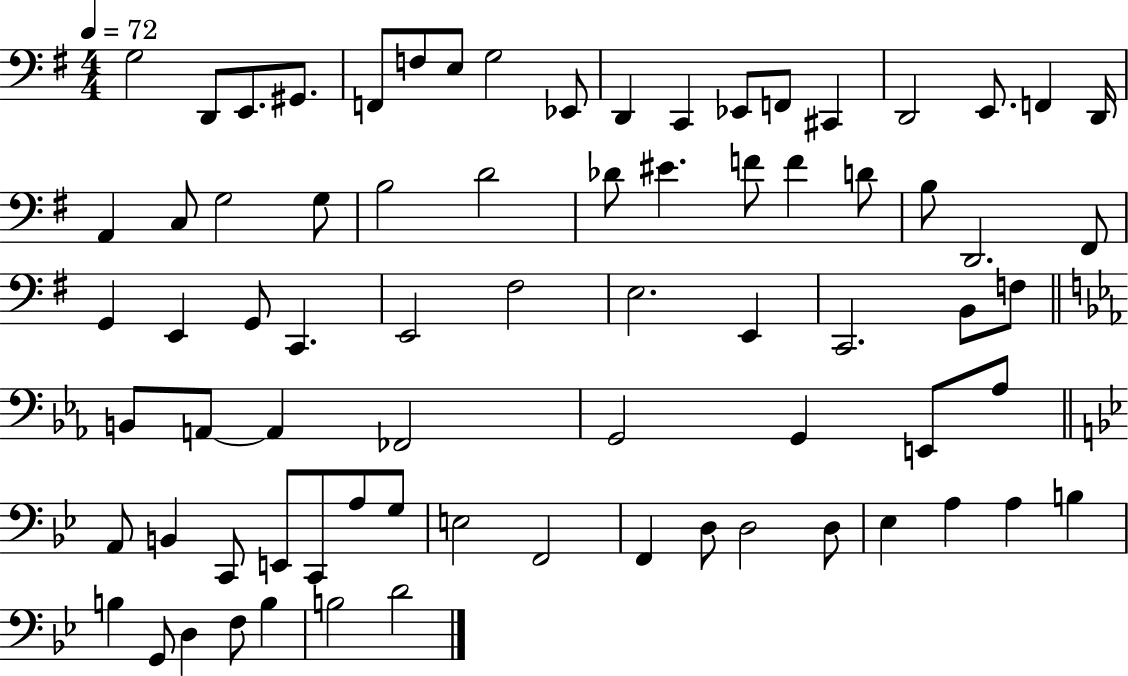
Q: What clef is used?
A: bass